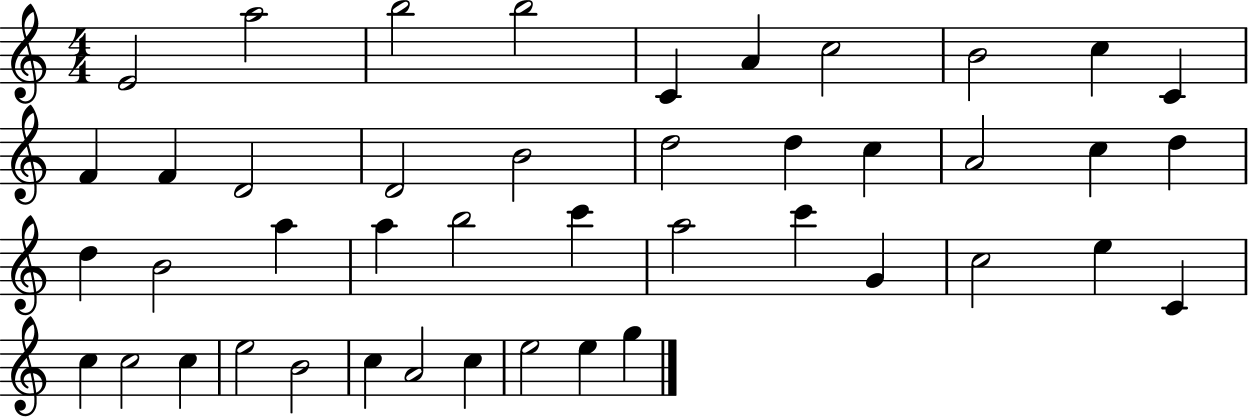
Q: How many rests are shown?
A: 0